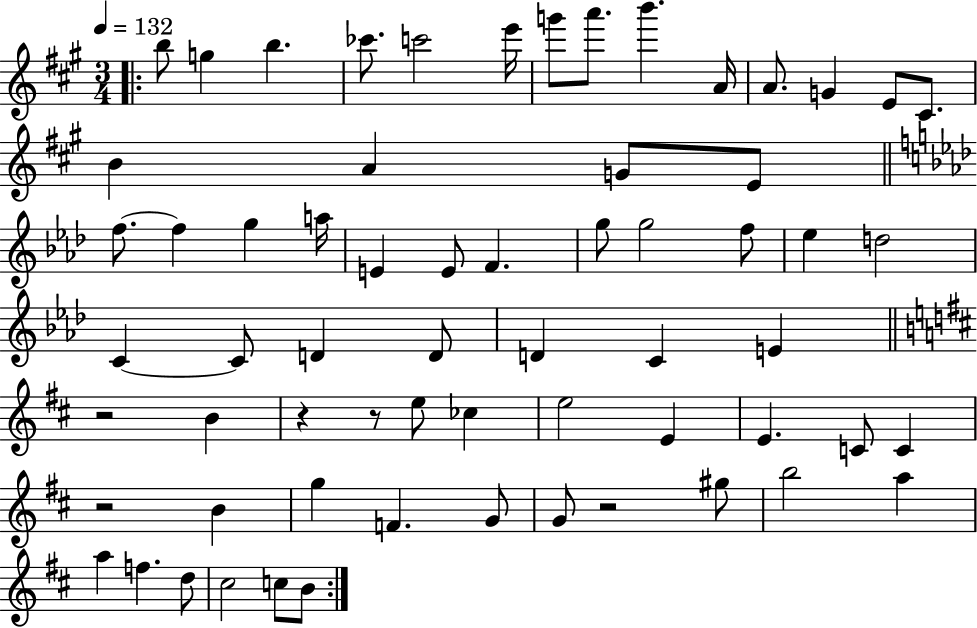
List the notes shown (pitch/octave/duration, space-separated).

B5/e G5/q B5/q. Cb6/e. C6/h E6/s G6/e A6/e. B6/q. A4/s A4/e. G4/q E4/e C#4/e. B4/q A4/q G4/e E4/e F5/e. F5/q G5/q A5/s E4/q E4/e F4/q. G5/e G5/h F5/e Eb5/q D5/h C4/q C4/e D4/q D4/e D4/q C4/q E4/q R/h B4/q R/q R/e E5/e Cb5/q E5/h E4/q E4/q. C4/e C4/q R/h B4/q G5/q F4/q. G4/e G4/e R/h G#5/e B5/h A5/q A5/q F5/q. D5/e C#5/h C5/e B4/e